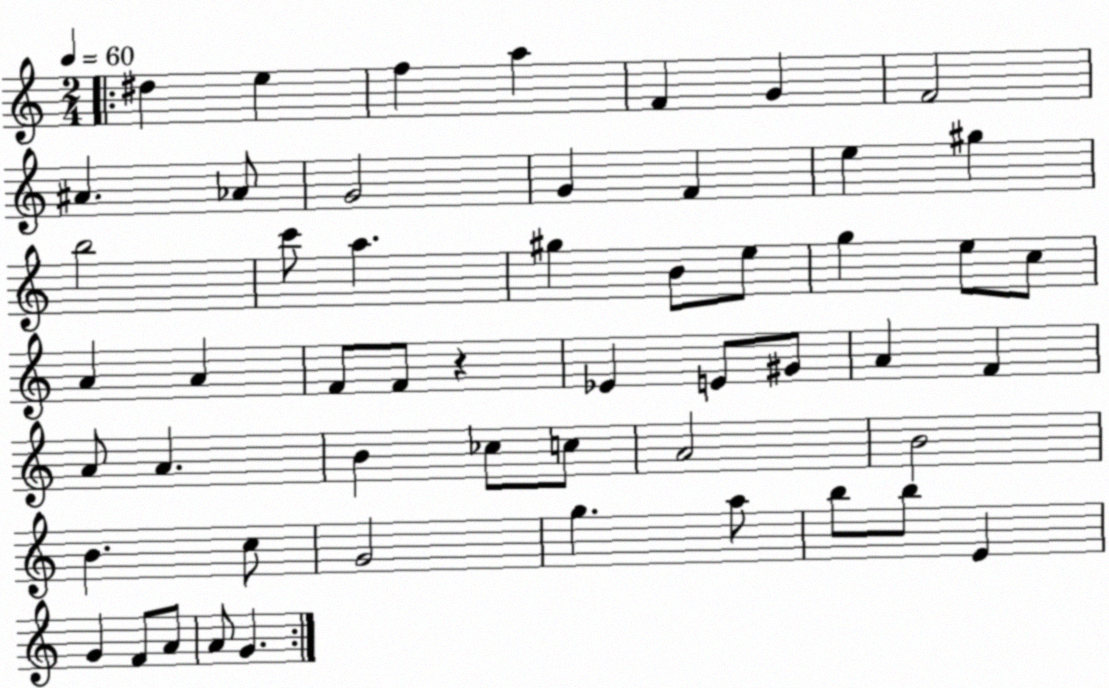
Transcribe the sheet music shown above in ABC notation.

X:1
T:
M:2/4
L:1/8
Q:1/4=60
K:C
|: ^d2 e2 | f2 a2 | F2 G2 | F4 |
^A3 _A | G4 | G2 F2 | e2 ^g2 |
b4 | c' a3 | ^g2 B e | g2 e c |
A2 A2 | F F z2 | _E2 =E ^G | A2 F2 |
A A3 | B2 _c =c | A4 | B4 |
B3 c | G4 | g3 a | b b E2 |
G2 F A | A G3 :|